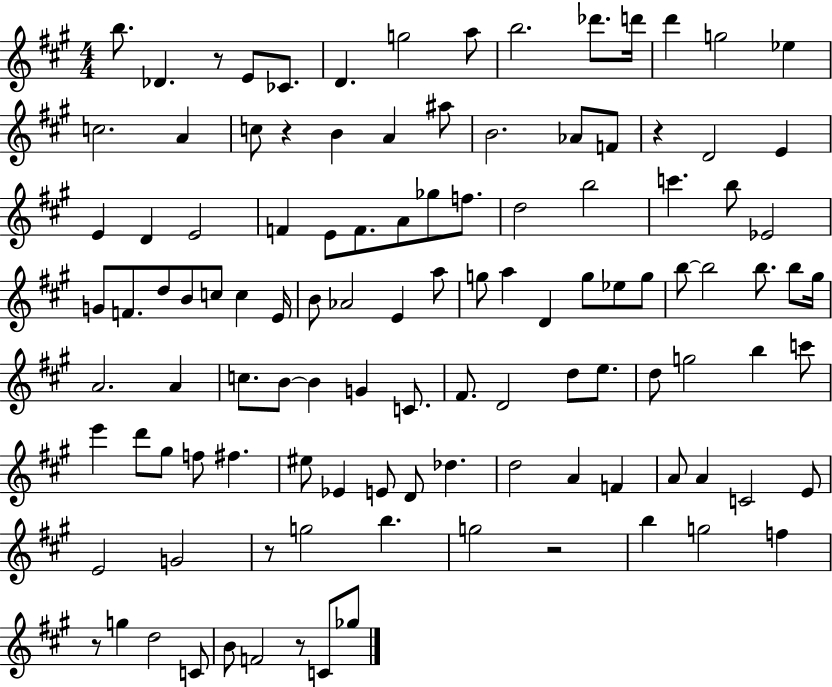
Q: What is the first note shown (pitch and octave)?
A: B5